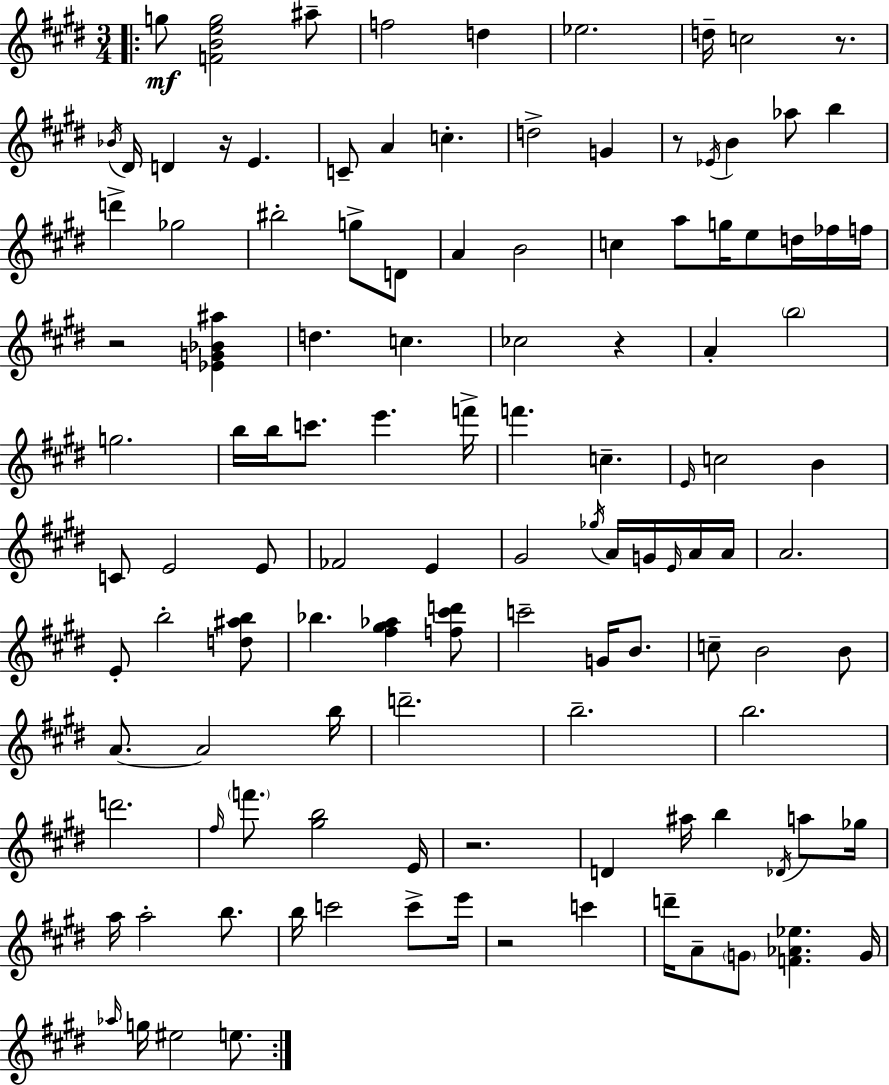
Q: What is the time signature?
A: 3/4